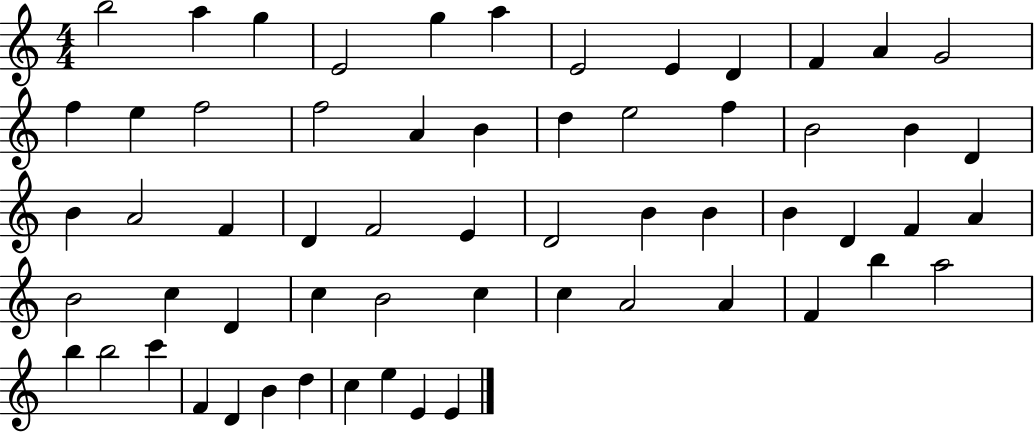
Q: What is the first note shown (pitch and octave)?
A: B5